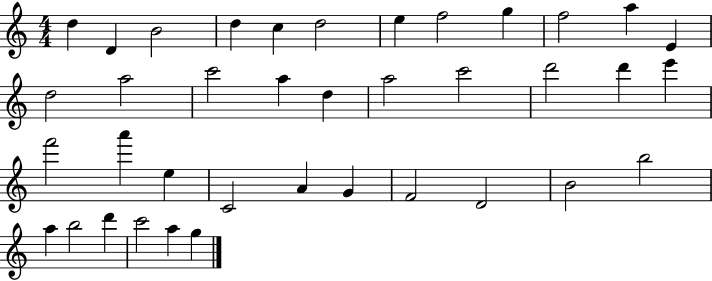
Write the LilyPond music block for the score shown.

{
  \clef treble
  \numericTimeSignature
  \time 4/4
  \key c \major
  d''4 d'4 b'2 | d''4 c''4 d''2 | e''4 f''2 g''4 | f''2 a''4 e'4 | \break d''2 a''2 | c'''2 a''4 d''4 | a''2 c'''2 | d'''2 d'''4 e'''4 | \break f'''2 a'''4 e''4 | c'2 a'4 g'4 | f'2 d'2 | b'2 b''2 | \break a''4 b''2 d'''4 | c'''2 a''4 g''4 | \bar "|."
}